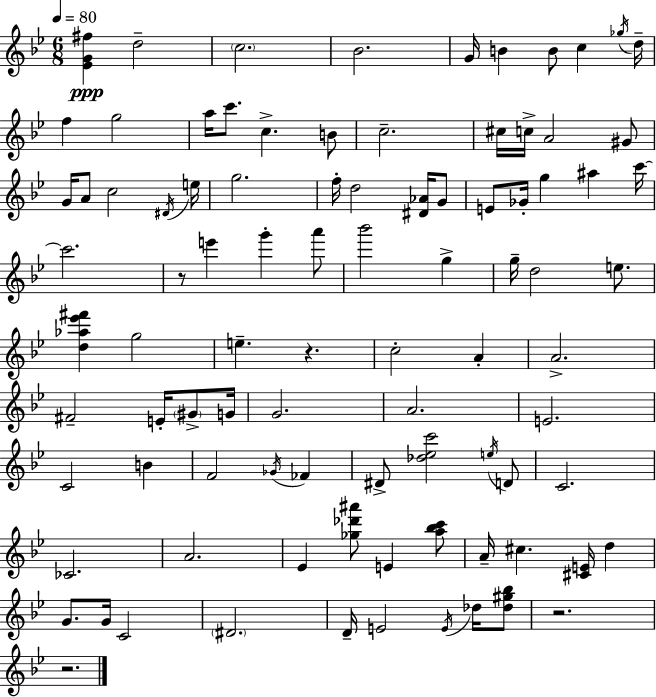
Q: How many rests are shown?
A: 4